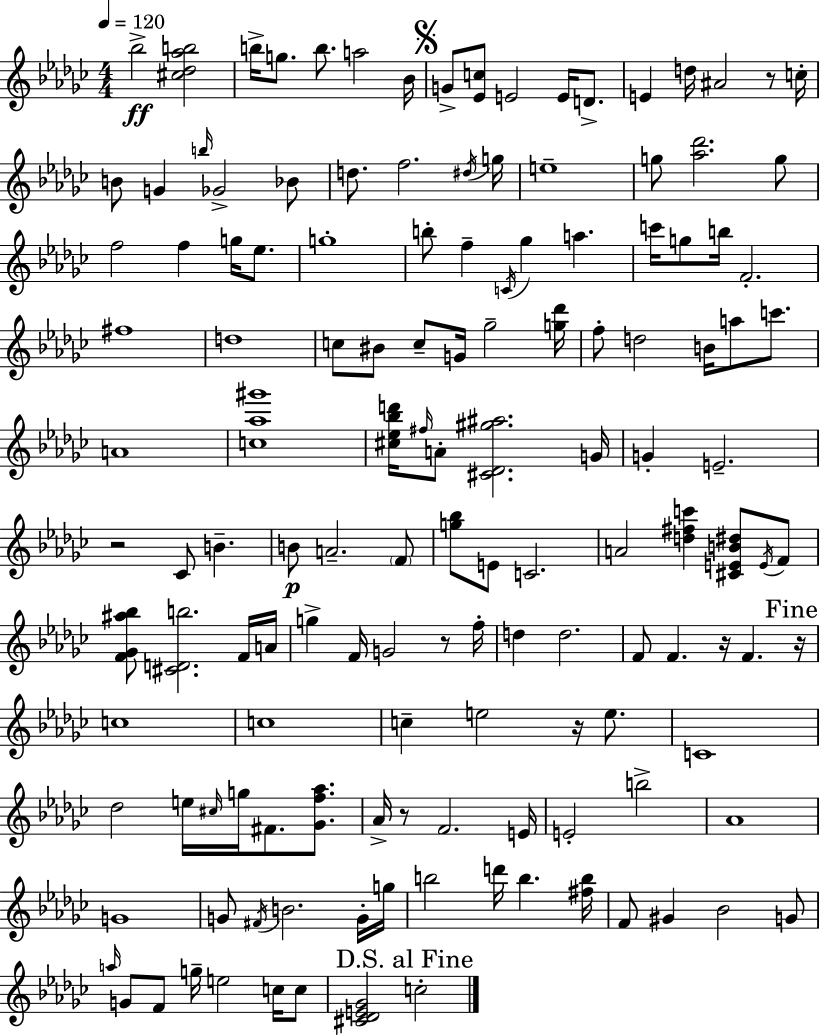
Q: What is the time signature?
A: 4/4